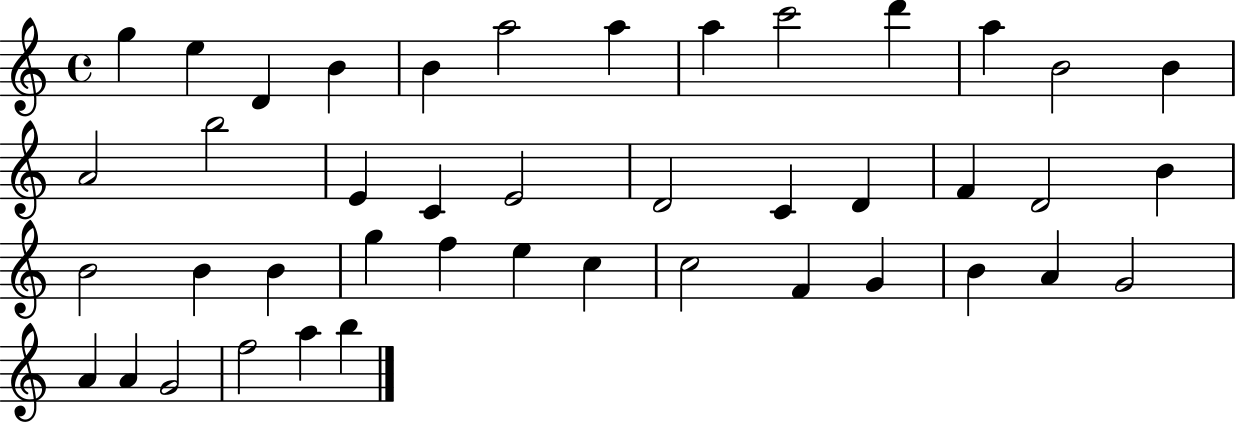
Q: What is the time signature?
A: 4/4